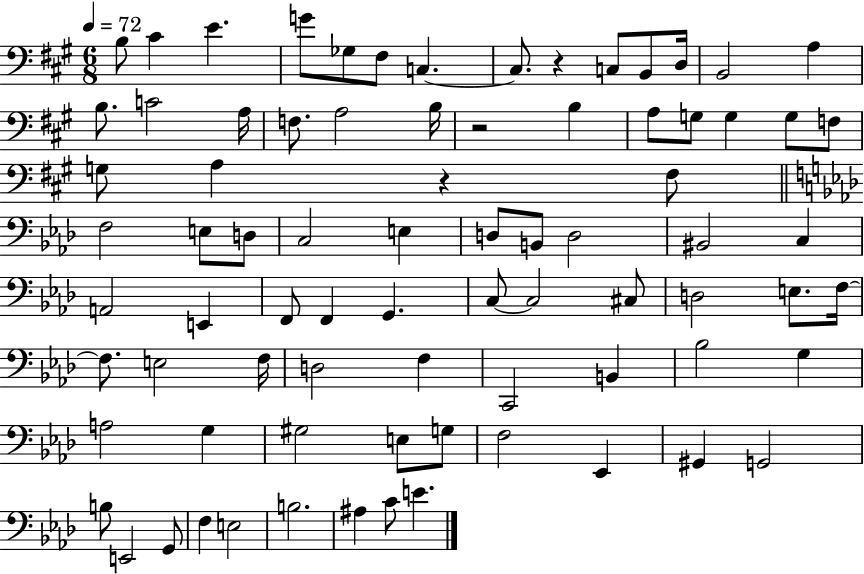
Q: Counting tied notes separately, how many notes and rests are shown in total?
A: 79